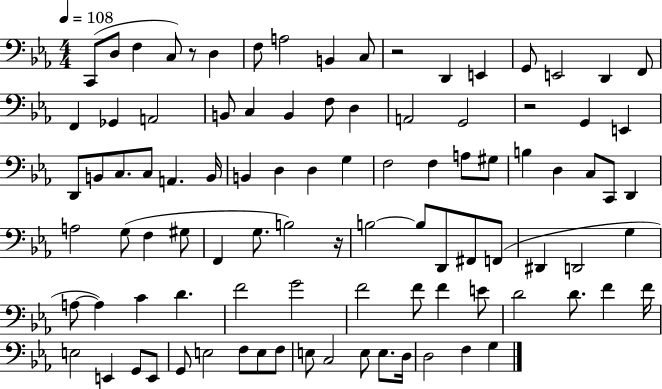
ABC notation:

X:1
T:
M:4/4
L:1/8
Q:1/4=108
K:Eb clef=bass
(C,, D, F,2 C,) z D,2 | F, =A,4 =B,,2 C, | z4 D,,2 =E,,2 | G,, =E,,4 D,,2 F,, |
F,,2 _G,,2 =A,,4 | =B,, C,2 =B,,2 F, D,2 | =A,,4 G,,4 | z4 G,,2 =E,,2 |
D,, =B,, C,3/2 C, =A,,3 =B,,/2 | =B,,2 D,2 D,2 G,2 | F,4 F,2 =A, ^G, | =B,2 D,2 C, C,, D,,2 |
=A,4 (G, F,2 ^G, | F,,2 G,3/2 =B,4) z/2 | =B,4- =B, D,, ^F,, (=F,, | ^D,,2 =D,,4 G,2 |
=A,- =A,2) C2 D3 | F4 G4 | F4 F F2 =E | D4 D3/2 F2 F/2 |
=E,4 =E,,2 G,, =E,, | G,, =E,4 F, =E, F, | =E, C,4 =E, =E,3/2 D,/2 | D,4 F,2 G,2 |]